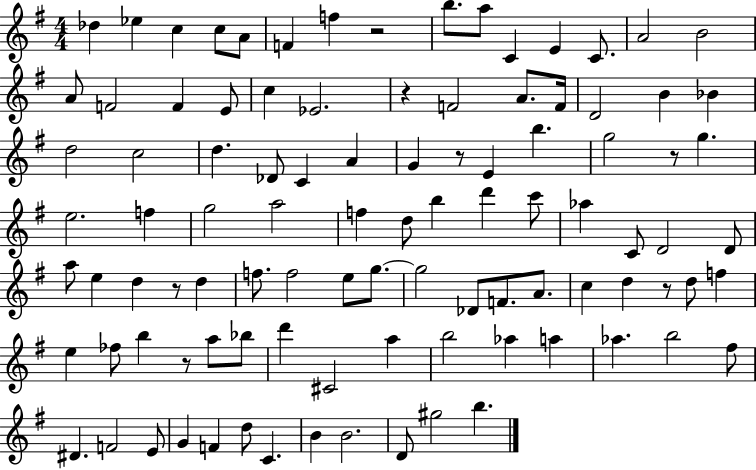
{
  \clef treble
  \numericTimeSignature
  \time 4/4
  \key g \major
  des''4 ees''4 c''4 c''8 a'8 | f'4 f''4 r2 | b''8. a''8 c'4 e'4 c'8. | a'2 b'2 | \break a'8 f'2 f'4 e'8 | c''4 ees'2. | r4 f'2 a'8. f'16 | d'2 b'4 bes'4 | \break d''2 c''2 | d''4. des'8 c'4 a'4 | g'4 r8 e'4 b''4. | g''2 r8 g''4. | \break e''2. f''4 | g''2 a''2 | f''4 d''8 b''4 d'''4 c'''8 | aes''4 c'8 d'2 d'8 | \break a''8 e''4 d''4 r8 d''4 | f''8. f''2 e''8 g''8.~ | g''2 des'8 f'8. a'8. | c''4 d''4 r8 d''8 f''4 | \break e''4 fes''8 b''4 r8 a''8 bes''8 | d'''4 cis'2 a''4 | b''2 aes''4 a''4 | aes''4. b''2 fis''8 | \break dis'4. f'2 e'8 | g'4 f'4 d''8 c'4. | b'4 b'2. | d'8 gis''2 b''4. | \break \bar "|."
}